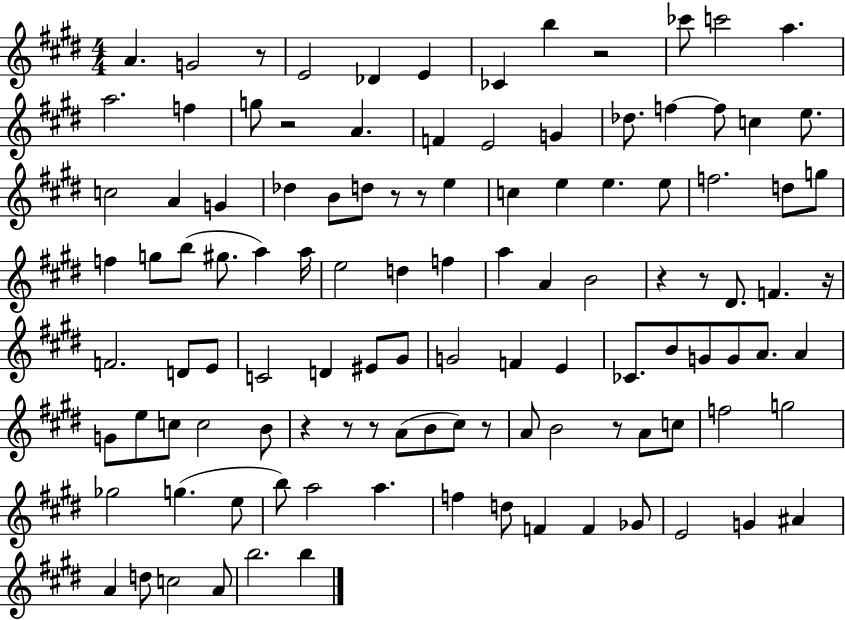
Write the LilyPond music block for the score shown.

{
  \clef treble
  \numericTimeSignature
  \time 4/4
  \key e \major
  a'4. g'2 r8 | e'2 des'4 e'4 | ces'4 b''4 r2 | ces'''8 c'''2 a''4. | \break a''2. f''4 | g''8 r2 a'4. | f'4 e'2 g'4 | des''8. f''4~ f''8 c''4 e''8. | \break c''2 a'4 g'4 | des''4 b'8 d''8 r8 r8 e''4 | c''4 e''4 e''4. e''8 | f''2. d''8 g''8 | \break f''4 g''8 b''8( gis''8. a''4) a''16 | e''2 d''4 f''4 | a''4 a'4 b'2 | r4 r8 dis'8. f'4. r16 | \break f'2. d'8 e'8 | c'2 d'4 eis'8 gis'8 | g'2 f'4 e'4 | ces'8. b'8 g'8 g'8 a'8. a'4 | \break g'8 e''8 c''8 c''2 b'8 | r4 r8 r8 a'8( b'8 cis''8) r8 | a'8 b'2 r8 a'8 c''8 | f''2 g''2 | \break ges''2 g''4.( e''8 | b''8) a''2 a''4. | f''4 d''8 f'4 f'4 ges'8 | e'2 g'4 ais'4 | \break a'4 d''8 c''2 a'8 | b''2. b''4 | \bar "|."
}